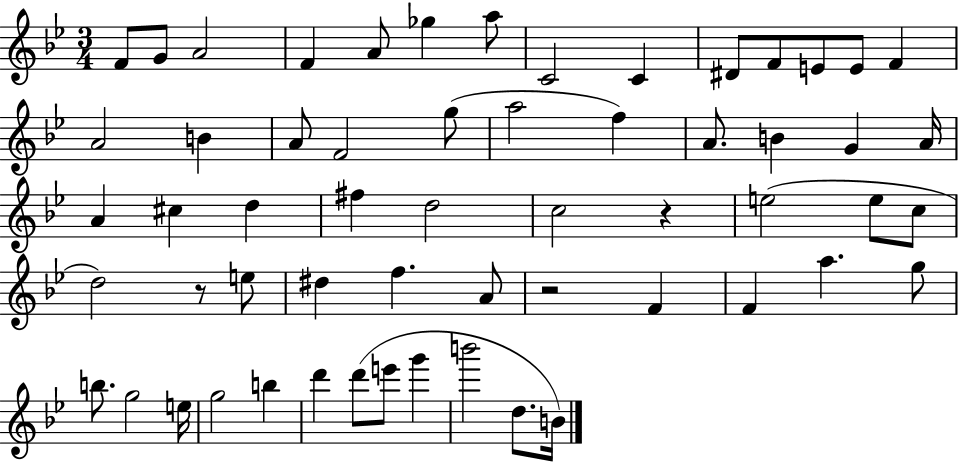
F4/e G4/e A4/h F4/q A4/e Gb5/q A5/e C4/h C4/q D#4/e F4/e E4/e E4/e F4/q A4/h B4/q A4/e F4/h G5/e A5/h F5/q A4/e. B4/q G4/q A4/s A4/q C#5/q D5/q F#5/q D5/h C5/h R/q E5/h E5/e C5/e D5/h R/e E5/e D#5/q F5/q. A4/e R/h F4/q F4/q A5/q. G5/e B5/e. G5/h E5/s G5/h B5/q D6/q D6/e E6/e G6/q B6/h D5/e. B4/s